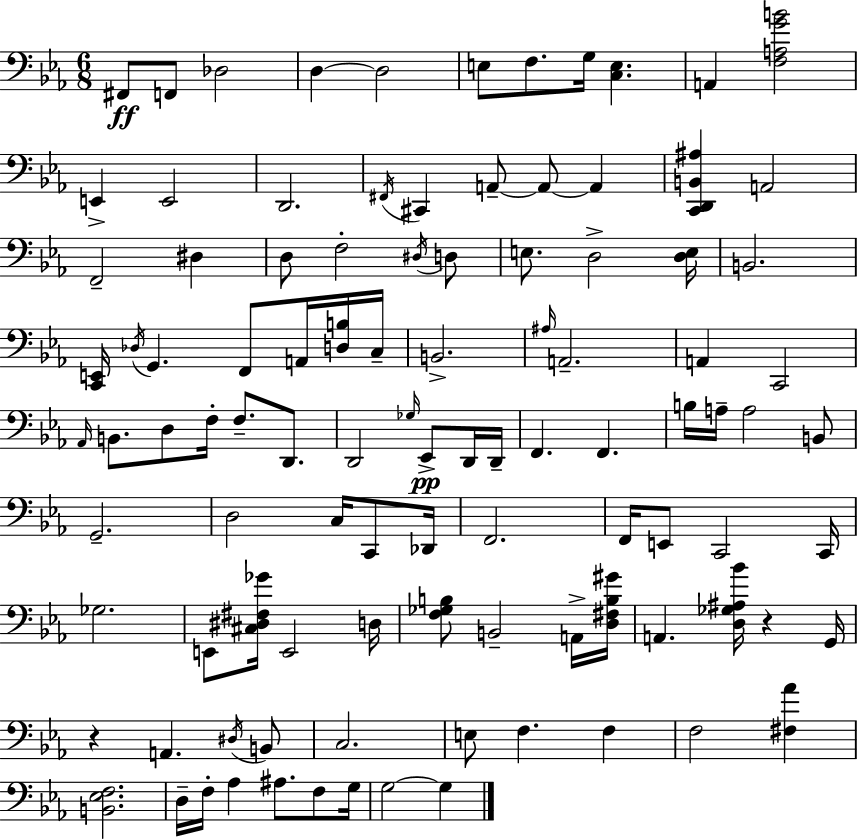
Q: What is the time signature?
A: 6/8